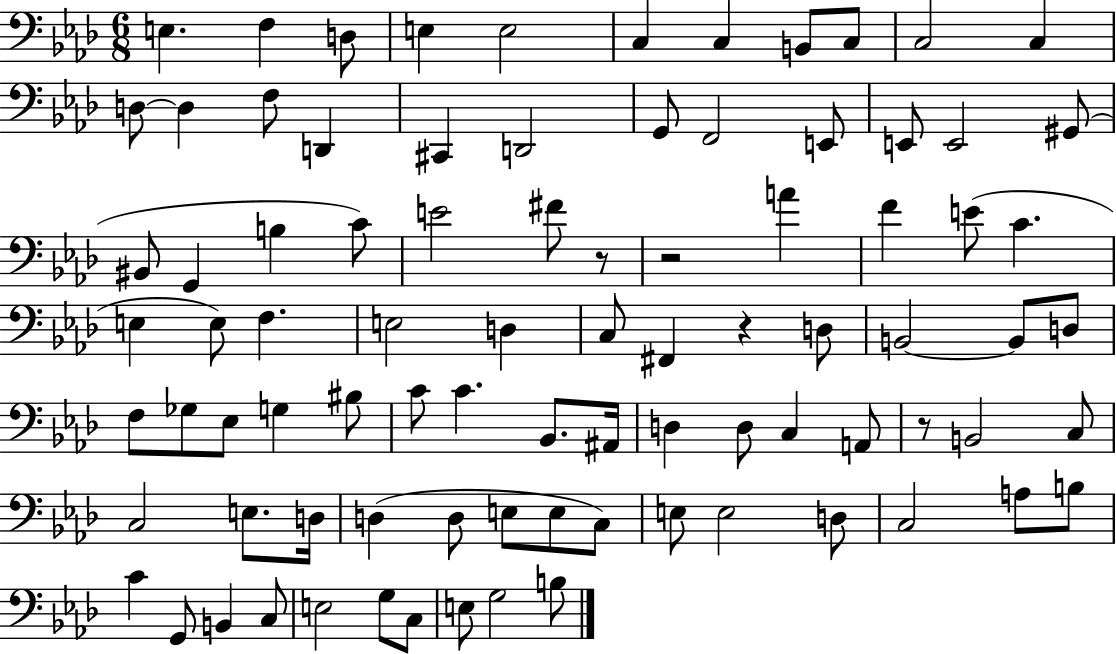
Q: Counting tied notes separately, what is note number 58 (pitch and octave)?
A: B2